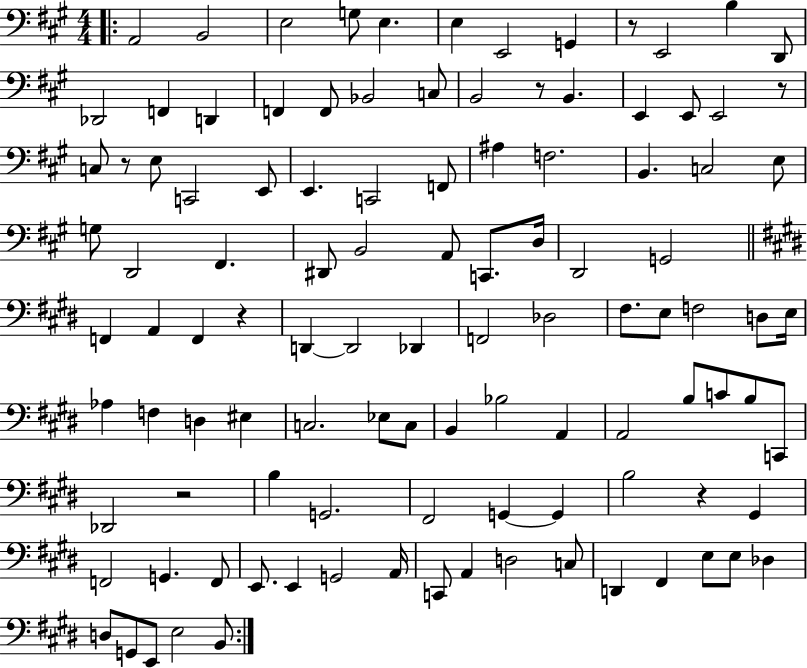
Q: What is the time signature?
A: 4/4